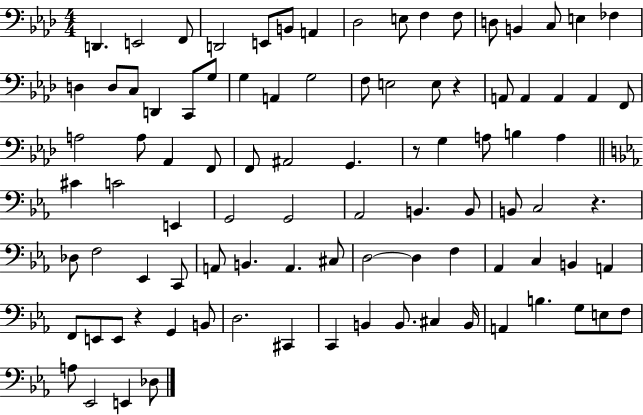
D2/q. E2/h F2/e D2/h E2/e B2/e A2/q Db3/h E3/e F3/q F3/e D3/e B2/q C3/e E3/q Fb3/q D3/q D3/e C3/e D2/q C2/e G3/e G3/q A2/q G3/h F3/e E3/h E3/e R/q A2/e A2/q A2/q A2/q F2/e A3/h A3/e Ab2/q F2/e F2/e A#2/h G2/q. R/e G3/q A3/e B3/q A3/q C#4/q C4/h E2/q G2/h G2/h Ab2/h B2/q. B2/e B2/e C3/h R/q. Db3/e F3/h Eb2/q C2/e A2/e B2/q. A2/q. C#3/e D3/h D3/q F3/q Ab2/q C3/q B2/q A2/q F2/e E2/e E2/e R/q G2/q B2/e D3/h. C#2/q C2/q B2/q B2/e. C#3/q B2/s A2/q B3/q. G3/e E3/e F3/e A3/e Eb2/h E2/q Db3/e